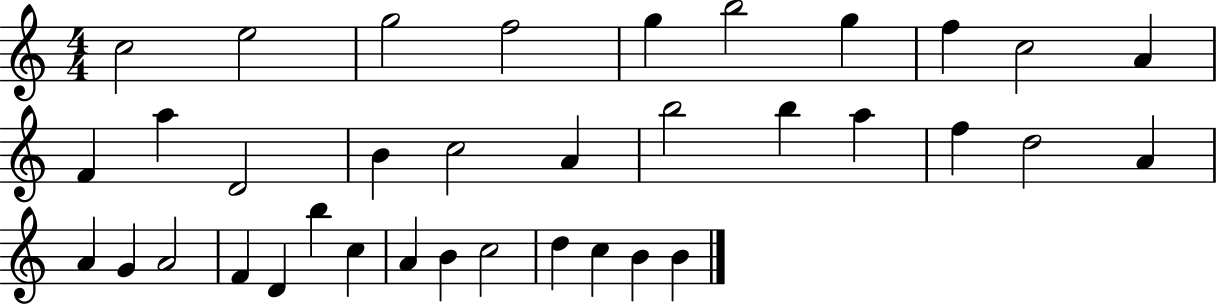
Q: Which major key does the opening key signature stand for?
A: C major